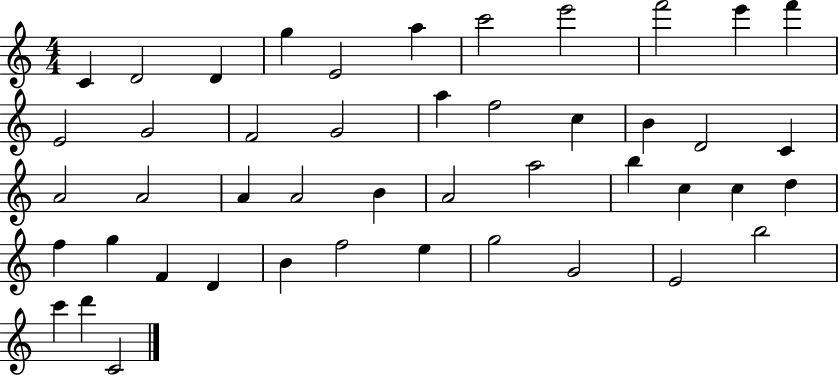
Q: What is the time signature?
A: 4/4